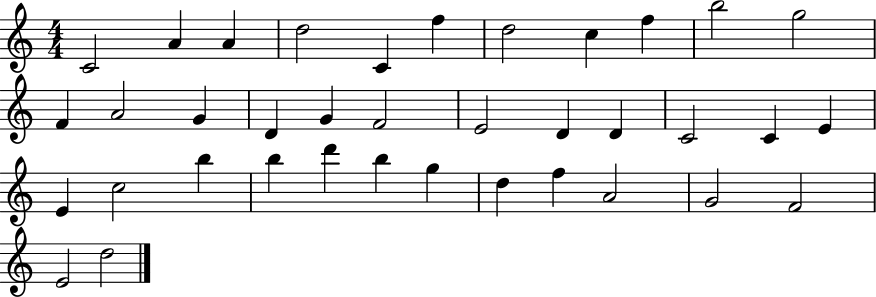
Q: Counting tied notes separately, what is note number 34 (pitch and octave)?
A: G4